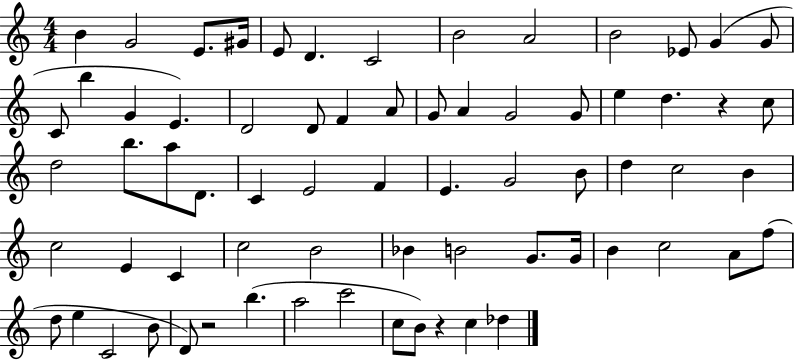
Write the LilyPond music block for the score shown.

{
  \clef treble
  \numericTimeSignature
  \time 4/4
  \key c \major
  b'4 g'2 e'8. gis'16 | e'8 d'4. c'2 | b'2 a'2 | b'2 ees'8 g'4( g'8 | \break c'8 b''4 g'4 e'4.) | d'2 d'8 f'4 a'8 | g'8 a'4 g'2 g'8 | e''4 d''4. r4 c''8 | \break d''2 b''8. a''8 d'8. | c'4 e'2 f'4 | e'4. g'2 b'8 | d''4 c''2 b'4 | \break c''2 e'4 c'4 | c''2 b'2 | bes'4 b'2 g'8. g'16 | b'4 c''2 a'8 f''8( | \break d''8 e''4 c'2 b'8 | d'8) r2 b''4.( | a''2 c'''2 | c''8 b'8) r4 c''4 des''4 | \break \bar "|."
}